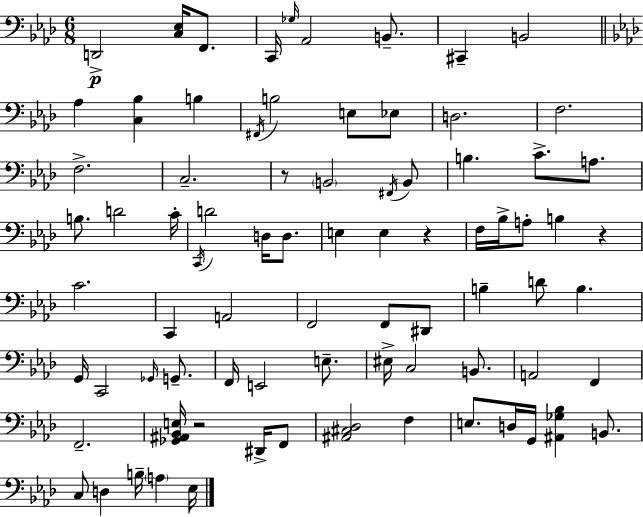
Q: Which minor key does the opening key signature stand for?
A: F minor